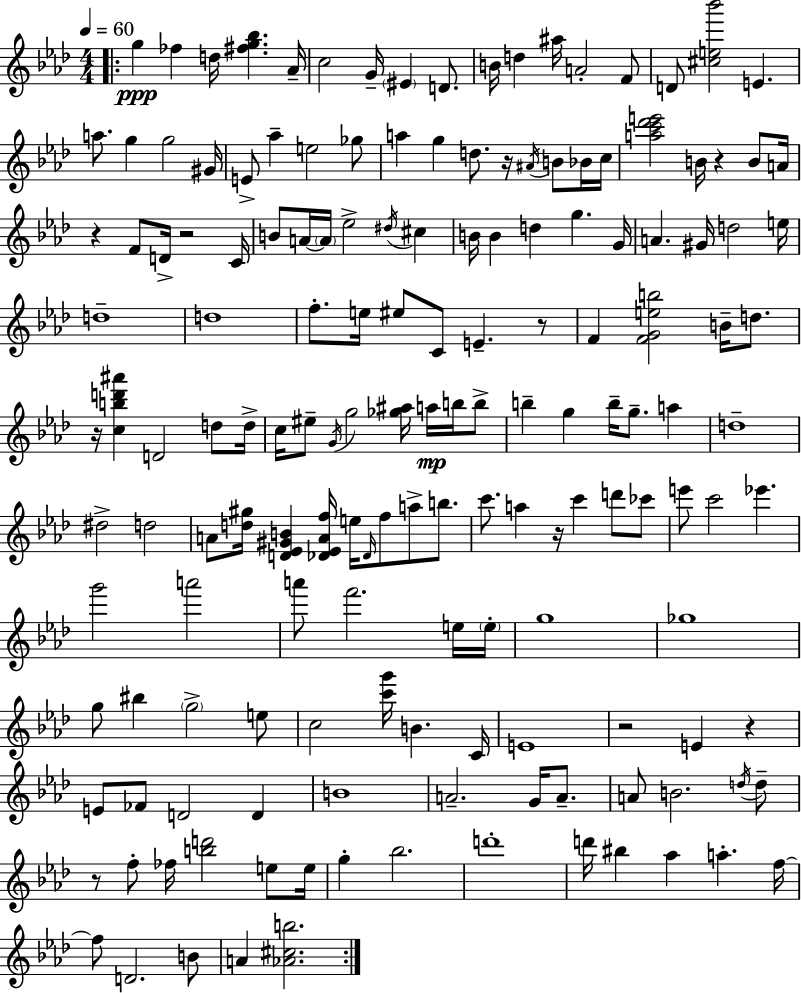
G5/q Fb5/q D5/s [F#5,G5,Bb5]/q. Ab4/s C5/h G4/s E#4/q D4/e. B4/s D5/q A#5/s A4/h F4/e D4/e [C#5,E5,Bb6]/h E4/q. A5/e. G5/q G5/h G#4/s E4/e Ab5/q E5/h Gb5/e A5/q G5/q D5/e. R/s {A#4/s} B4/e Bb4/s C5/s [A5,C6,Db6,E6]/h B4/s R/q B4/e A4/s R/q F4/e D4/s R/h C4/s B4/e A4/s A4/s Eb5/h {D#5/s} C#5/q B4/s B4/q D5/q G5/q. G4/s A4/q. G#4/s D5/h E5/s D5/w D5/w F5/e. E5/s E#5/e C4/e E4/q. R/e F4/q [F4,G4,E5,B5]/h B4/s D5/e. R/s [C5,B5,D6,A#6]/q D4/h D5/e D5/s C5/s E#5/e {G4/s} G5/h [Gb5,A#5]/s A5/s B5/s B5/e B5/q G5/q B5/s G5/e. A5/q D5/w D#5/h D5/h A4/e [D5,G#5]/s [D4,Eb4,G#4,B4]/q [Db4,Eb4,A4,F5]/s E5/s {Db4/s} F5/e A5/e B5/e. C6/e. A5/q R/s C6/q D6/e Cb6/e E6/e C6/h Eb6/q. G6/h A6/h A6/e F6/h. E5/s E5/s G5/w Gb5/w G5/e B#5/q G5/h E5/e C5/h [C6,G6]/s B4/q. C4/s E4/w R/h E4/q R/q E4/e Fb4/e D4/h D4/q B4/w A4/h. G4/s A4/e. A4/e B4/h. {D5/s} D5/e R/e F5/e Fb5/s [B5,D6]/h E5/e E5/s G5/q Bb5/h. D6/w D6/s B#5/q Ab5/q A5/q. F5/s F5/e D4/h. B4/e A4/q [Ab4,C#5,B5]/h.